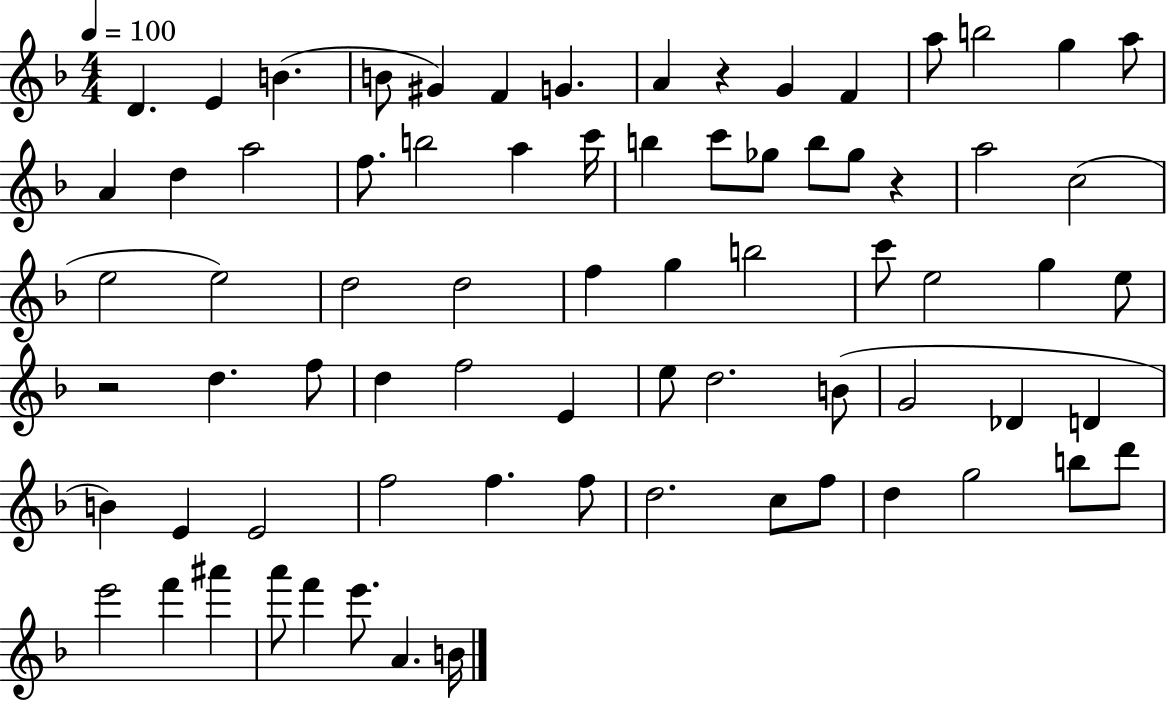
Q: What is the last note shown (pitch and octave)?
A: B4